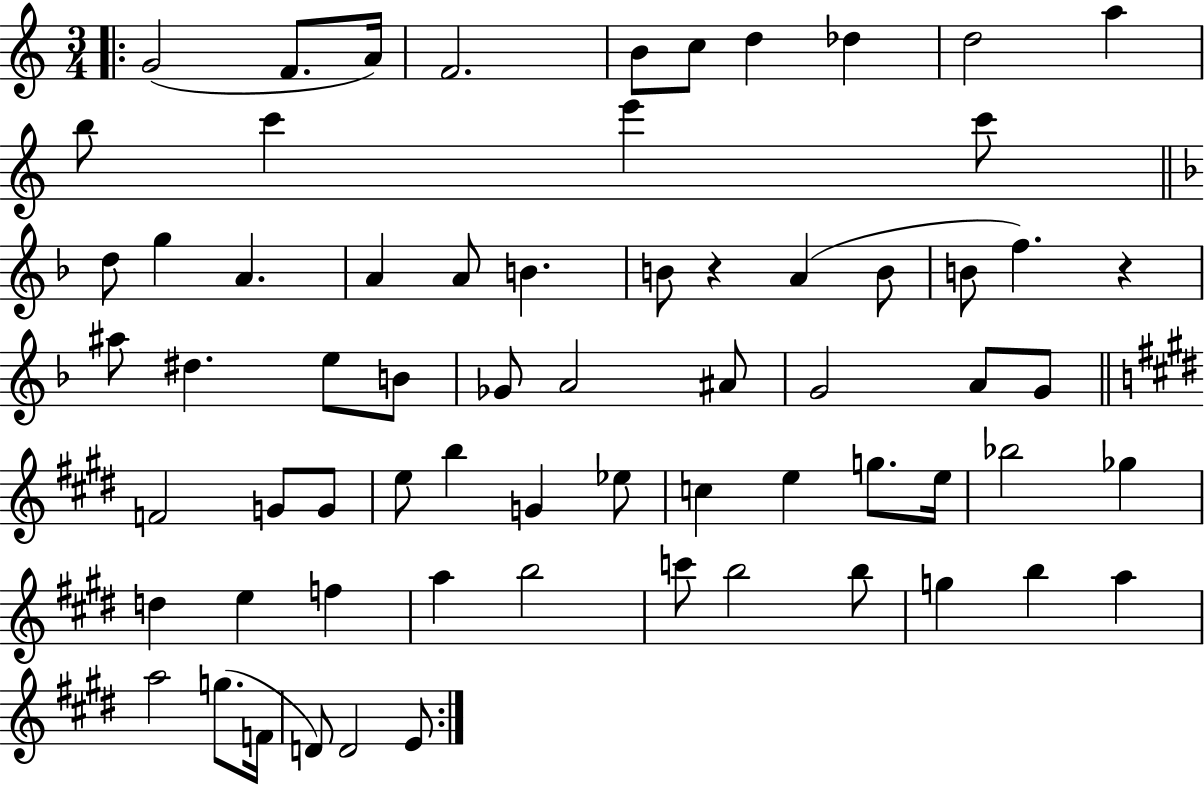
{
  \clef treble
  \numericTimeSignature
  \time 3/4
  \key c \major
  \repeat volta 2 { \bar ".|:" g'2( f'8. a'16) | f'2. | b'8 c''8 d''4 des''4 | d''2 a''4 | \break b''8 c'''4 e'''4 c'''8 | \bar "||" \break \key d \minor d''8 g''4 a'4. | a'4 a'8 b'4. | b'8 r4 a'4( b'8 | b'8 f''4.) r4 | \break ais''8 dis''4. e''8 b'8 | ges'8 a'2 ais'8 | g'2 a'8 g'8 | \bar "||" \break \key e \major f'2 g'8 g'8 | e''8 b''4 g'4 ees''8 | c''4 e''4 g''8. e''16 | bes''2 ges''4 | \break d''4 e''4 f''4 | a''4 b''2 | c'''8 b''2 b''8 | g''4 b''4 a''4 | \break a''2 g''8.( f'16 | d'8) d'2 e'8 | }
}